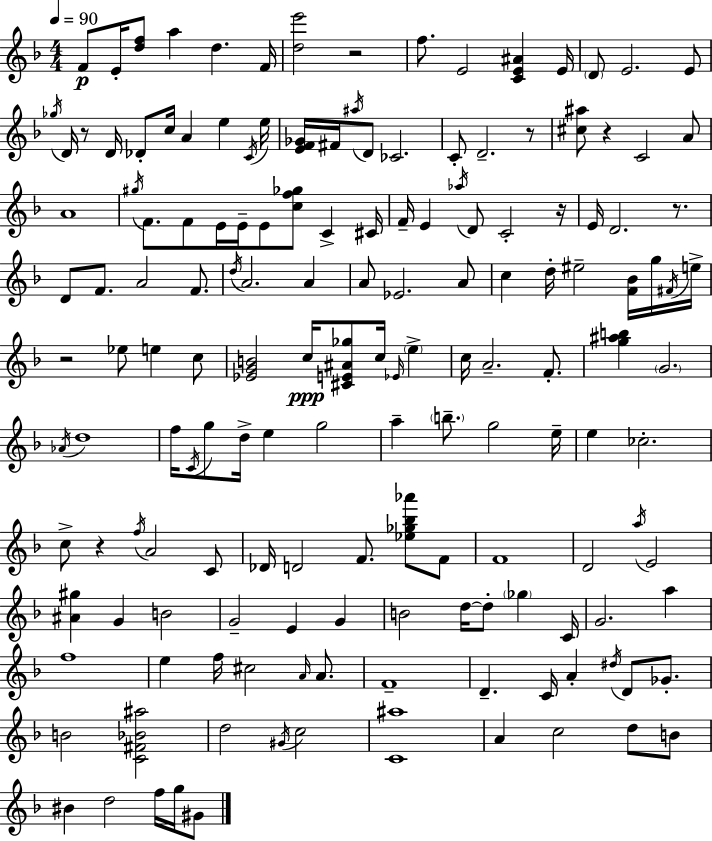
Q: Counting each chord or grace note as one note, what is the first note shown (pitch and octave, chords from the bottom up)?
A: F4